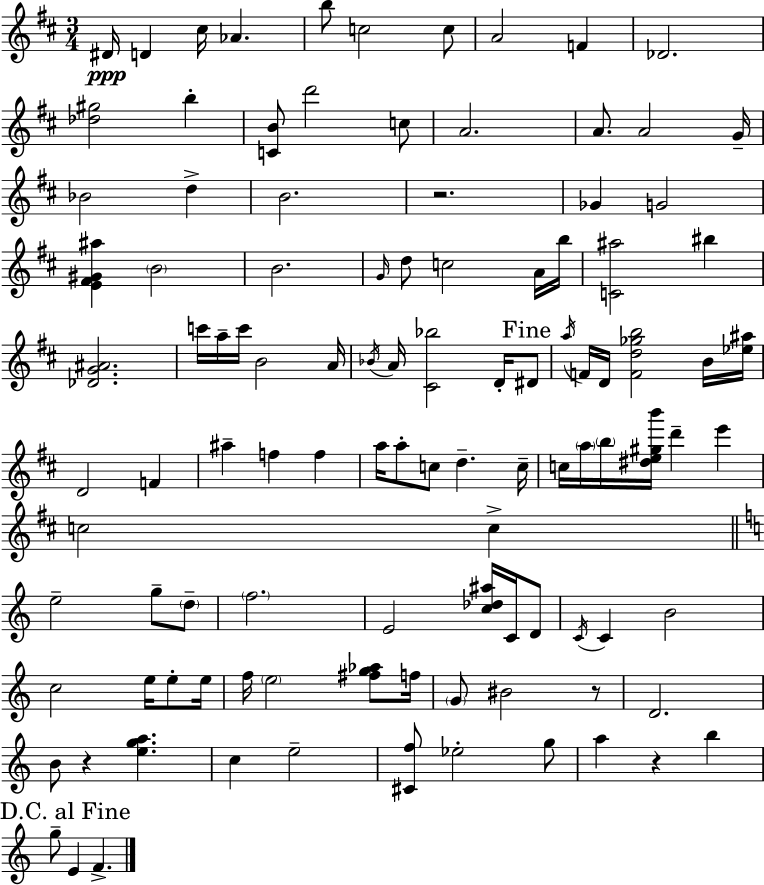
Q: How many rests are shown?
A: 4